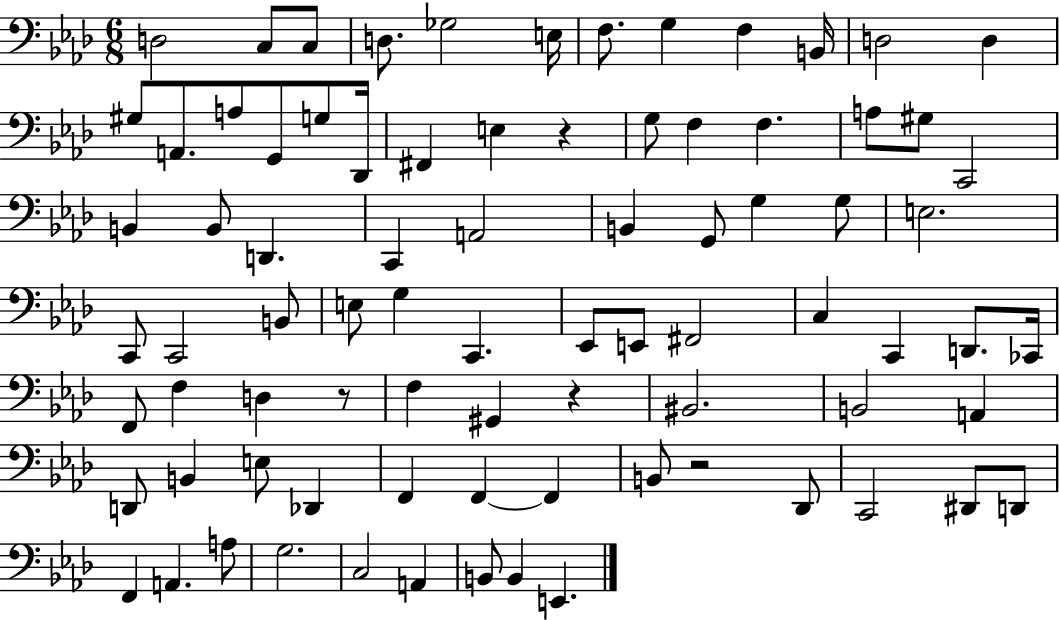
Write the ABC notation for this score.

X:1
T:
M:6/8
L:1/8
K:Ab clef=bass
=D,4 C, C, | =D,3/2 _G,4 =E,/2 | F,3/2 G,2 F,2 =B,,/2 | =D,4 =D,2 |
^G, =A,,3/2 =A, =G,, =G, D,,/2 | ^F,,2 =E,2 z2 | G, F,2 F,3 | =A, ^G, C,,4 |
=B,,2 =B,, =D,,3 | C,,2 =A,,4 | =B,,2 G,, G,2 G, | =E,6 |
C,, C,,4 =B,, | =E, G,2 C,,3 | E,, =E,, ^F,,4 | C,2 C,,2 =D,,3/2 _C,,/2 |
F,, F,2 =D,2 z | F,2 ^G,,2 z2 | ^B,,6 | =B,,4 =A,,2 |
=D,, =B,,2 =E, _D,,2 | F,,2 F,,2- F,,2 | =B,, z4 D,, | C,,4 ^D,, =D,, |
F,,2 =A,,3 =A, | G,6 | C,4 =A,,2 | =B,, =B,,2 =E,,3 |]